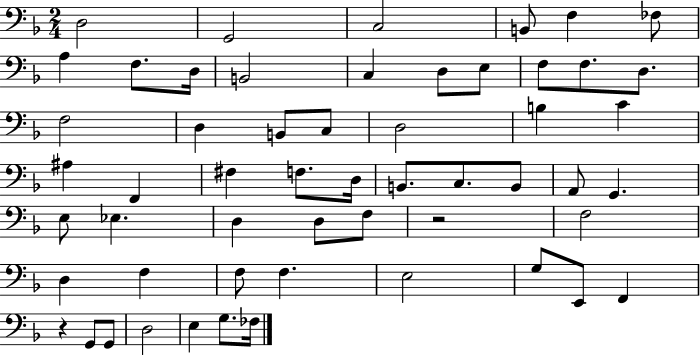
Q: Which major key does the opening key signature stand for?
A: F major